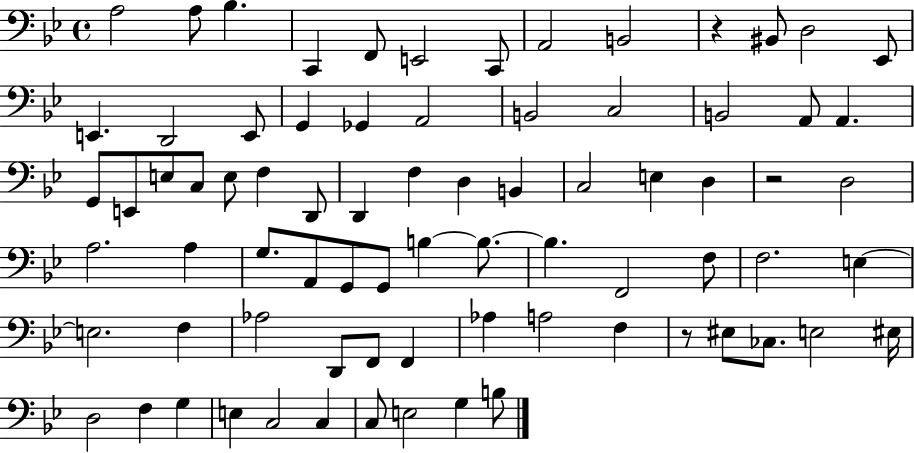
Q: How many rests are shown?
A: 3